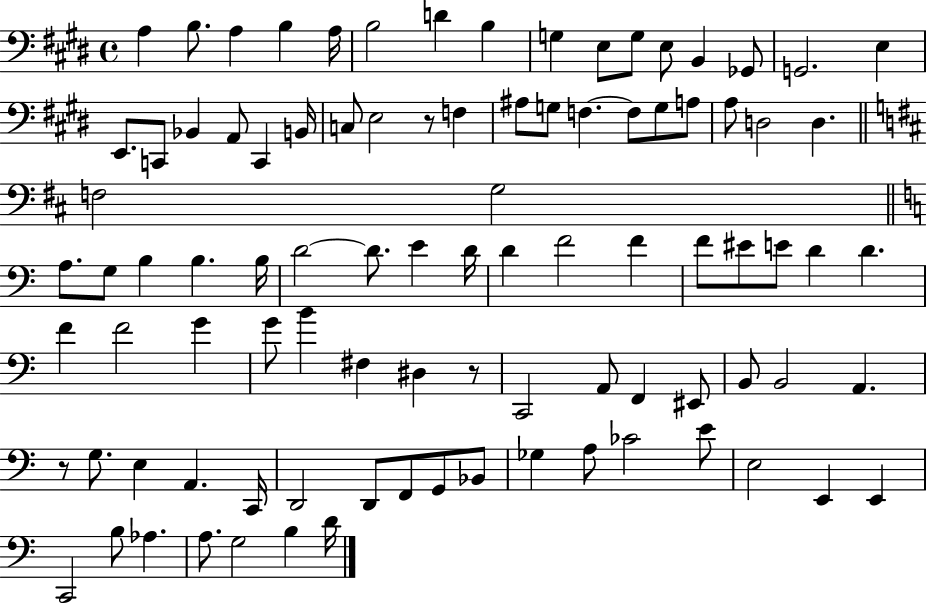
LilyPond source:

{
  \clef bass
  \time 4/4
  \defaultTimeSignature
  \key e \major
  a4 b8. a4 b4 a16 | b2 d'4 b4 | g4 e8 g8 e8 b,4 ges,8 | g,2. e4 | \break e,8. c,8 bes,4 a,8 c,4 b,16 | c8 e2 r8 f4 | ais8 g8 f4.~ f8 g8 a8 | a8 d2 d4. | \break \bar "||" \break \key d \major f2 g2 | \bar "||" \break \key a \minor a8. g8 b4 b4. b16 | d'2~ d'8. e'4 d'16 | d'4 f'2 f'4 | f'8 eis'8 e'8 d'4 d'4. | \break f'4 f'2 g'4 | g'8 b'4 fis4 dis4 r8 | c,2 a,8 f,4 eis,8 | b,8 b,2 a,4. | \break r8 g8. e4 a,4. c,16 | d,2 d,8 f,8 g,8 bes,8 | ges4 a8 ces'2 e'8 | e2 e,4 e,4 | \break c,2 b8 aes4. | a8. g2 b4 d'16 | \bar "|."
}